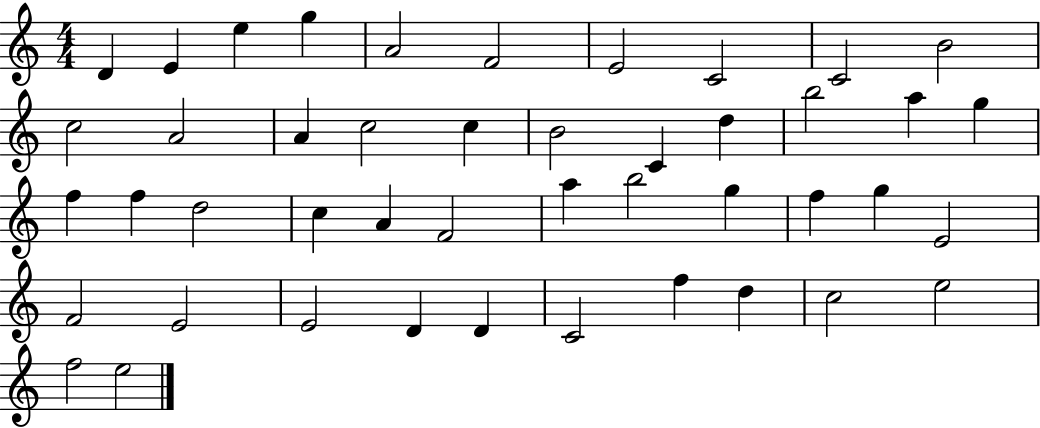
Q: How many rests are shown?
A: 0